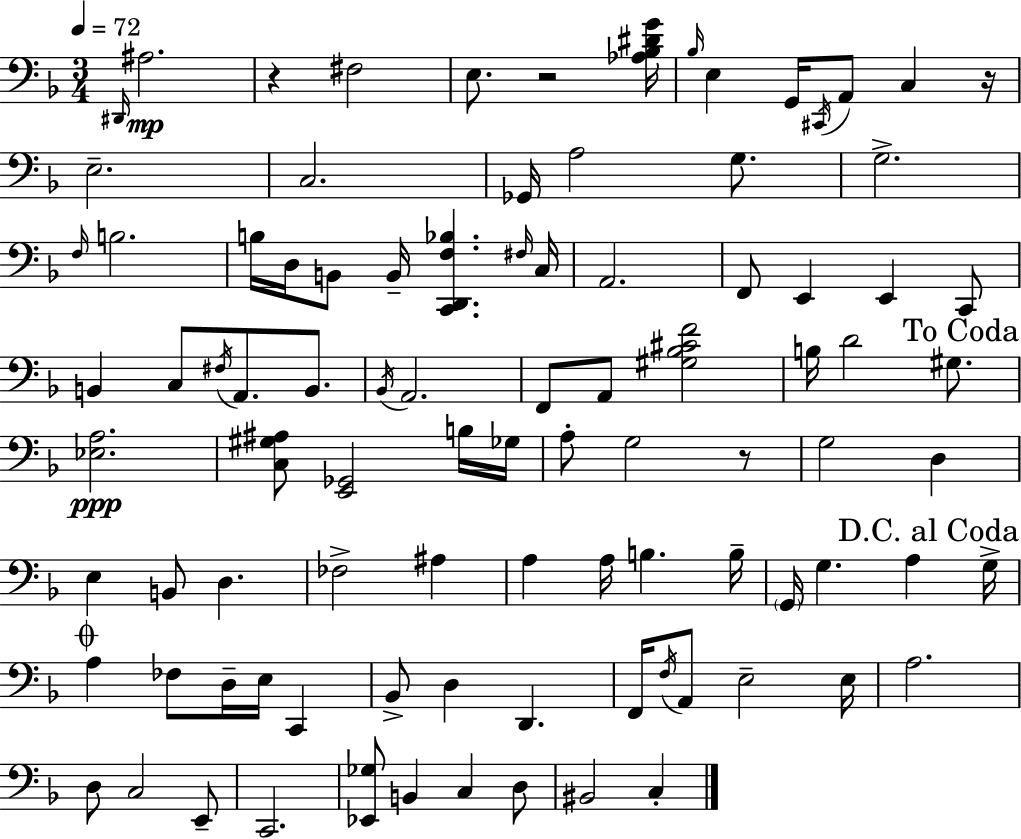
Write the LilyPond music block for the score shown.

{
  \clef bass
  \numericTimeSignature
  \time 3/4
  \key f \major
  \tempo 4 = 72
  \grace { dis,16 }\mp ais2. | r4 fis2 | e8. r2 <aes bes dis' g'>16 | \grace { bes16 } e4 g,16 \acciaccatura { cis,16 } a,8 c4 r16 | \break e2.-- | c2. | ges,16 a2 g8. | g2.-> | \break \grace { f16 } b2. | b16 d16 b,8 b,16-- <c, d, f bes>4. \grace { fis16 } c16 | a,2. | f,8 e,4 e,4 c,8 | \break b,4 c8 \acciaccatura { fis16 } a,8. b,8. | \acciaccatura { bes,16 } a,2. | f,8 a,8 <gis bes cis' f'>2 | b16 d'2 gis8. | \break \once \override Score.RehearsalMark.break-visibility = #begin-of-line-invisible \once \override Score.RehearsalMark.self-alignment-X = #RIGHT \mark "To Coda" <ees a>2.\ppp | <c gis ais>8 <e, ges,>2 b16 ges16 | a8-. g2 r8 | g2 d4 | \break e4 b,8 d4. | fes2-> ais4 | a4 a16 b4. b16-- | \parenthesize g,16 g4. a4 g16-> | \break \once \override Score.RehearsalMark.break-visibility = #begin-of-line-invisible \once \override Score.RehearsalMark.self-alignment-X = #RIGHT \mark "D.C. al Coda" <>^\markup { \musicglyph "scripts.coda" } a4 fes8 d16-- e16 c,4 | bes,8-> d4 d,4. | f,16 \acciaccatura { f16 } a,8 e2-- e16 | a2. | \break d8 c2 e,8-- | c,2. | <ees, ges>8 b,4 c4 d8 | bis,2 c4-. | \break \bar "|."
}